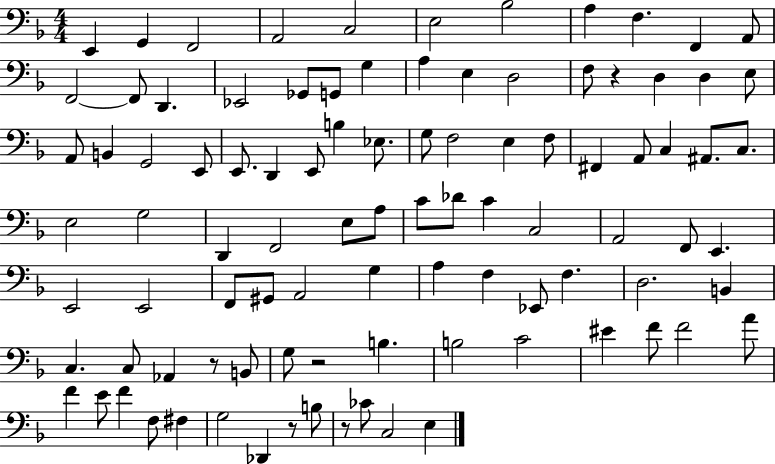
X:1
T:
M:4/4
L:1/8
K:F clef=bass
E,,2 G,,2 F,,4 | A,,4 C,4 | E,4 B,4 | A,2 F,3 F,,2 A,, |
F,,4- F,, D,,3 | _E,,4 _G,, =G,, =G,2 | A,2 E,2 D,4 | F, z2 D,2 D,2 E, |
A,, =B,,2 G,,4 E,, | E,,3/2 D,,2 E,, =B,2 _E,3/2 | G, F,4 E,2 F, | ^F,,2 A,, C,2 ^A,,3/2 C,3/2 |
E,4 G,4 | D,,2 F,,4 E, A, | C _D C2 C,4 | A,,4 F,, E,,3 |
E,,4 E,,4 | F,, ^G,, A,,4 =G,2 | A,2 F,2 _E,, F,3 | D,6 =B,,2 |
C,3 C, _A,,2 z =B,, | G, z4 =B,3 | =B,4 C4 | ^E2 F F4 A |
F2 E F2 F, ^F,2 | G,4 _D,,2 z =B, | z _C =C,4 E,2 |]